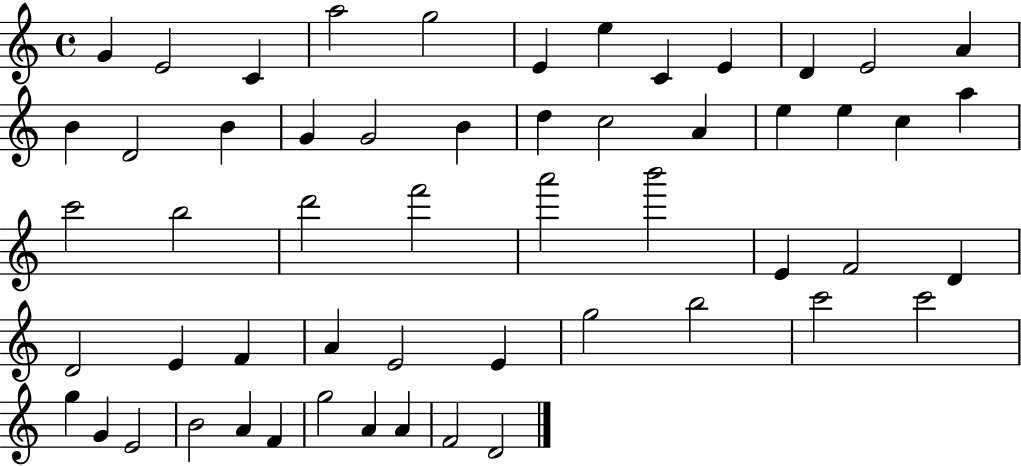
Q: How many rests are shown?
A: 0